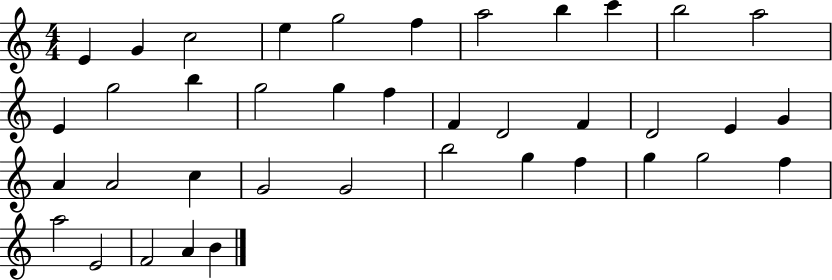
{
  \clef treble
  \numericTimeSignature
  \time 4/4
  \key c \major
  e'4 g'4 c''2 | e''4 g''2 f''4 | a''2 b''4 c'''4 | b''2 a''2 | \break e'4 g''2 b''4 | g''2 g''4 f''4 | f'4 d'2 f'4 | d'2 e'4 g'4 | \break a'4 a'2 c''4 | g'2 g'2 | b''2 g''4 f''4 | g''4 g''2 f''4 | \break a''2 e'2 | f'2 a'4 b'4 | \bar "|."
}